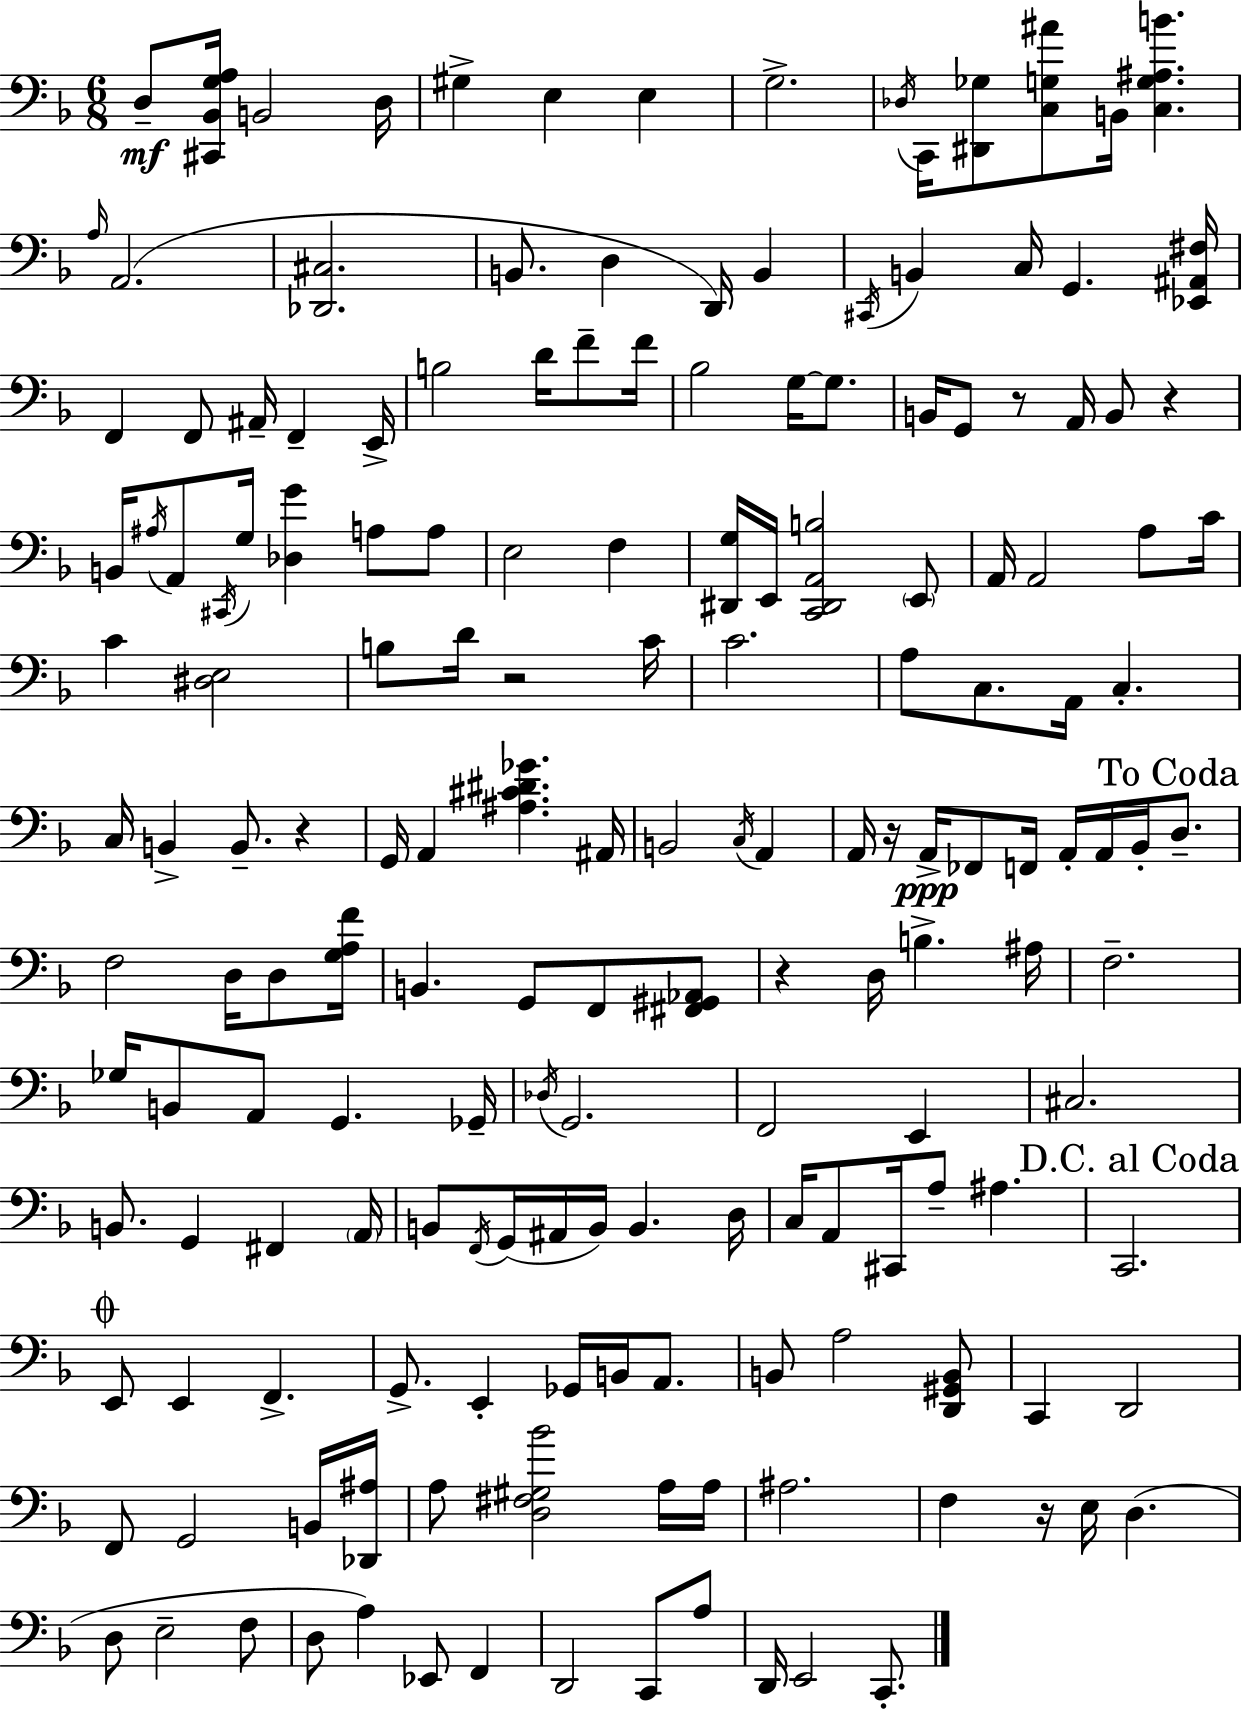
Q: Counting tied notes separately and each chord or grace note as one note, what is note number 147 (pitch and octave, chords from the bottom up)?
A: A3